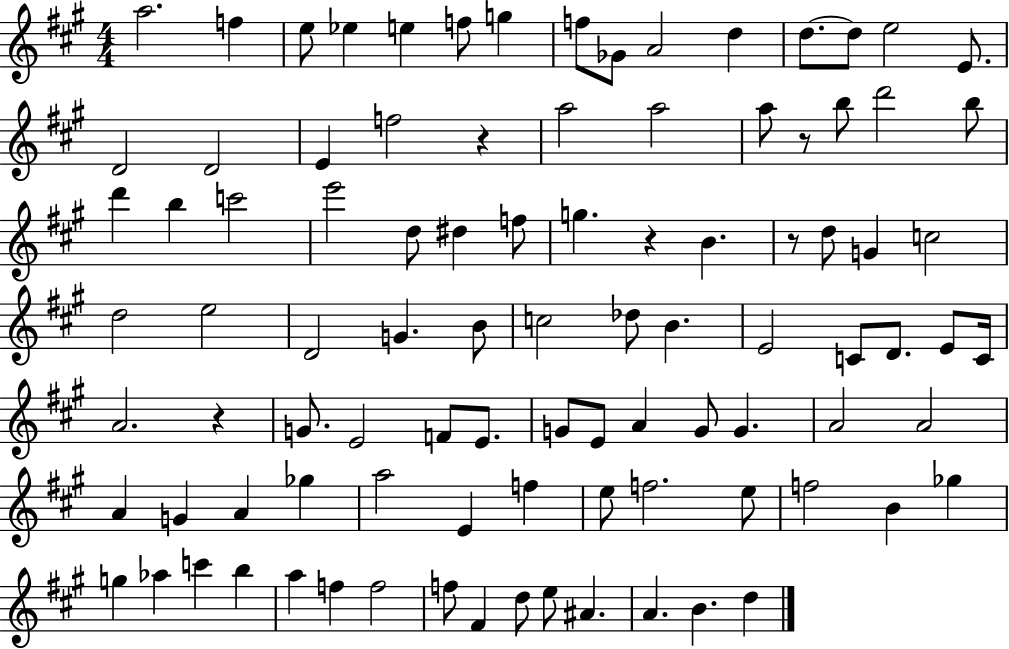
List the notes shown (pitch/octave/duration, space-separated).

A5/h. F5/q E5/e Eb5/q E5/q F5/e G5/q F5/e Gb4/e A4/h D5/q D5/e. D5/e E5/h E4/e. D4/h D4/h E4/q F5/h R/q A5/h A5/h A5/e R/e B5/e D6/h B5/e D6/q B5/q C6/h E6/h D5/e D#5/q F5/e G5/q. R/q B4/q. R/e D5/e G4/q C5/h D5/h E5/h D4/h G4/q. B4/e C5/h Db5/e B4/q. E4/h C4/e D4/e. E4/e C4/s A4/h. R/q G4/e. E4/h F4/e E4/e. G4/e E4/e A4/q G4/e G4/q. A4/h A4/h A4/q G4/q A4/q Gb5/q A5/h E4/q F5/q E5/e F5/h. E5/e F5/h B4/q Gb5/q G5/q Ab5/q C6/q B5/q A5/q F5/q F5/h F5/e F#4/q D5/e E5/e A#4/q. A4/q. B4/q. D5/q